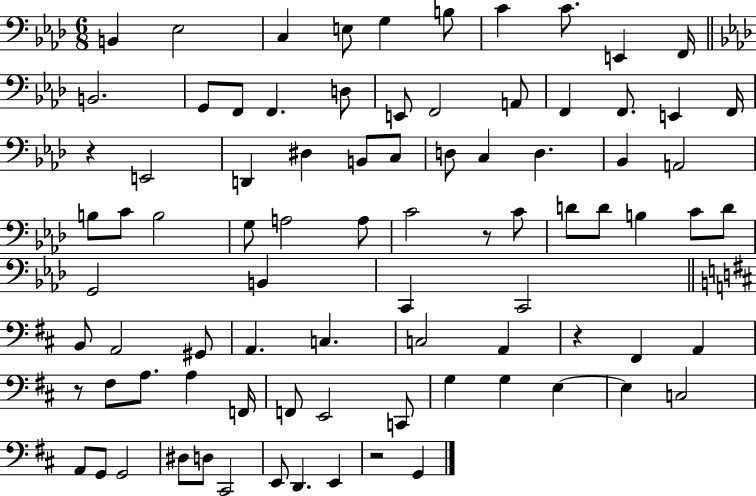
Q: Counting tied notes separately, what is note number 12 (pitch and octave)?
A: G2